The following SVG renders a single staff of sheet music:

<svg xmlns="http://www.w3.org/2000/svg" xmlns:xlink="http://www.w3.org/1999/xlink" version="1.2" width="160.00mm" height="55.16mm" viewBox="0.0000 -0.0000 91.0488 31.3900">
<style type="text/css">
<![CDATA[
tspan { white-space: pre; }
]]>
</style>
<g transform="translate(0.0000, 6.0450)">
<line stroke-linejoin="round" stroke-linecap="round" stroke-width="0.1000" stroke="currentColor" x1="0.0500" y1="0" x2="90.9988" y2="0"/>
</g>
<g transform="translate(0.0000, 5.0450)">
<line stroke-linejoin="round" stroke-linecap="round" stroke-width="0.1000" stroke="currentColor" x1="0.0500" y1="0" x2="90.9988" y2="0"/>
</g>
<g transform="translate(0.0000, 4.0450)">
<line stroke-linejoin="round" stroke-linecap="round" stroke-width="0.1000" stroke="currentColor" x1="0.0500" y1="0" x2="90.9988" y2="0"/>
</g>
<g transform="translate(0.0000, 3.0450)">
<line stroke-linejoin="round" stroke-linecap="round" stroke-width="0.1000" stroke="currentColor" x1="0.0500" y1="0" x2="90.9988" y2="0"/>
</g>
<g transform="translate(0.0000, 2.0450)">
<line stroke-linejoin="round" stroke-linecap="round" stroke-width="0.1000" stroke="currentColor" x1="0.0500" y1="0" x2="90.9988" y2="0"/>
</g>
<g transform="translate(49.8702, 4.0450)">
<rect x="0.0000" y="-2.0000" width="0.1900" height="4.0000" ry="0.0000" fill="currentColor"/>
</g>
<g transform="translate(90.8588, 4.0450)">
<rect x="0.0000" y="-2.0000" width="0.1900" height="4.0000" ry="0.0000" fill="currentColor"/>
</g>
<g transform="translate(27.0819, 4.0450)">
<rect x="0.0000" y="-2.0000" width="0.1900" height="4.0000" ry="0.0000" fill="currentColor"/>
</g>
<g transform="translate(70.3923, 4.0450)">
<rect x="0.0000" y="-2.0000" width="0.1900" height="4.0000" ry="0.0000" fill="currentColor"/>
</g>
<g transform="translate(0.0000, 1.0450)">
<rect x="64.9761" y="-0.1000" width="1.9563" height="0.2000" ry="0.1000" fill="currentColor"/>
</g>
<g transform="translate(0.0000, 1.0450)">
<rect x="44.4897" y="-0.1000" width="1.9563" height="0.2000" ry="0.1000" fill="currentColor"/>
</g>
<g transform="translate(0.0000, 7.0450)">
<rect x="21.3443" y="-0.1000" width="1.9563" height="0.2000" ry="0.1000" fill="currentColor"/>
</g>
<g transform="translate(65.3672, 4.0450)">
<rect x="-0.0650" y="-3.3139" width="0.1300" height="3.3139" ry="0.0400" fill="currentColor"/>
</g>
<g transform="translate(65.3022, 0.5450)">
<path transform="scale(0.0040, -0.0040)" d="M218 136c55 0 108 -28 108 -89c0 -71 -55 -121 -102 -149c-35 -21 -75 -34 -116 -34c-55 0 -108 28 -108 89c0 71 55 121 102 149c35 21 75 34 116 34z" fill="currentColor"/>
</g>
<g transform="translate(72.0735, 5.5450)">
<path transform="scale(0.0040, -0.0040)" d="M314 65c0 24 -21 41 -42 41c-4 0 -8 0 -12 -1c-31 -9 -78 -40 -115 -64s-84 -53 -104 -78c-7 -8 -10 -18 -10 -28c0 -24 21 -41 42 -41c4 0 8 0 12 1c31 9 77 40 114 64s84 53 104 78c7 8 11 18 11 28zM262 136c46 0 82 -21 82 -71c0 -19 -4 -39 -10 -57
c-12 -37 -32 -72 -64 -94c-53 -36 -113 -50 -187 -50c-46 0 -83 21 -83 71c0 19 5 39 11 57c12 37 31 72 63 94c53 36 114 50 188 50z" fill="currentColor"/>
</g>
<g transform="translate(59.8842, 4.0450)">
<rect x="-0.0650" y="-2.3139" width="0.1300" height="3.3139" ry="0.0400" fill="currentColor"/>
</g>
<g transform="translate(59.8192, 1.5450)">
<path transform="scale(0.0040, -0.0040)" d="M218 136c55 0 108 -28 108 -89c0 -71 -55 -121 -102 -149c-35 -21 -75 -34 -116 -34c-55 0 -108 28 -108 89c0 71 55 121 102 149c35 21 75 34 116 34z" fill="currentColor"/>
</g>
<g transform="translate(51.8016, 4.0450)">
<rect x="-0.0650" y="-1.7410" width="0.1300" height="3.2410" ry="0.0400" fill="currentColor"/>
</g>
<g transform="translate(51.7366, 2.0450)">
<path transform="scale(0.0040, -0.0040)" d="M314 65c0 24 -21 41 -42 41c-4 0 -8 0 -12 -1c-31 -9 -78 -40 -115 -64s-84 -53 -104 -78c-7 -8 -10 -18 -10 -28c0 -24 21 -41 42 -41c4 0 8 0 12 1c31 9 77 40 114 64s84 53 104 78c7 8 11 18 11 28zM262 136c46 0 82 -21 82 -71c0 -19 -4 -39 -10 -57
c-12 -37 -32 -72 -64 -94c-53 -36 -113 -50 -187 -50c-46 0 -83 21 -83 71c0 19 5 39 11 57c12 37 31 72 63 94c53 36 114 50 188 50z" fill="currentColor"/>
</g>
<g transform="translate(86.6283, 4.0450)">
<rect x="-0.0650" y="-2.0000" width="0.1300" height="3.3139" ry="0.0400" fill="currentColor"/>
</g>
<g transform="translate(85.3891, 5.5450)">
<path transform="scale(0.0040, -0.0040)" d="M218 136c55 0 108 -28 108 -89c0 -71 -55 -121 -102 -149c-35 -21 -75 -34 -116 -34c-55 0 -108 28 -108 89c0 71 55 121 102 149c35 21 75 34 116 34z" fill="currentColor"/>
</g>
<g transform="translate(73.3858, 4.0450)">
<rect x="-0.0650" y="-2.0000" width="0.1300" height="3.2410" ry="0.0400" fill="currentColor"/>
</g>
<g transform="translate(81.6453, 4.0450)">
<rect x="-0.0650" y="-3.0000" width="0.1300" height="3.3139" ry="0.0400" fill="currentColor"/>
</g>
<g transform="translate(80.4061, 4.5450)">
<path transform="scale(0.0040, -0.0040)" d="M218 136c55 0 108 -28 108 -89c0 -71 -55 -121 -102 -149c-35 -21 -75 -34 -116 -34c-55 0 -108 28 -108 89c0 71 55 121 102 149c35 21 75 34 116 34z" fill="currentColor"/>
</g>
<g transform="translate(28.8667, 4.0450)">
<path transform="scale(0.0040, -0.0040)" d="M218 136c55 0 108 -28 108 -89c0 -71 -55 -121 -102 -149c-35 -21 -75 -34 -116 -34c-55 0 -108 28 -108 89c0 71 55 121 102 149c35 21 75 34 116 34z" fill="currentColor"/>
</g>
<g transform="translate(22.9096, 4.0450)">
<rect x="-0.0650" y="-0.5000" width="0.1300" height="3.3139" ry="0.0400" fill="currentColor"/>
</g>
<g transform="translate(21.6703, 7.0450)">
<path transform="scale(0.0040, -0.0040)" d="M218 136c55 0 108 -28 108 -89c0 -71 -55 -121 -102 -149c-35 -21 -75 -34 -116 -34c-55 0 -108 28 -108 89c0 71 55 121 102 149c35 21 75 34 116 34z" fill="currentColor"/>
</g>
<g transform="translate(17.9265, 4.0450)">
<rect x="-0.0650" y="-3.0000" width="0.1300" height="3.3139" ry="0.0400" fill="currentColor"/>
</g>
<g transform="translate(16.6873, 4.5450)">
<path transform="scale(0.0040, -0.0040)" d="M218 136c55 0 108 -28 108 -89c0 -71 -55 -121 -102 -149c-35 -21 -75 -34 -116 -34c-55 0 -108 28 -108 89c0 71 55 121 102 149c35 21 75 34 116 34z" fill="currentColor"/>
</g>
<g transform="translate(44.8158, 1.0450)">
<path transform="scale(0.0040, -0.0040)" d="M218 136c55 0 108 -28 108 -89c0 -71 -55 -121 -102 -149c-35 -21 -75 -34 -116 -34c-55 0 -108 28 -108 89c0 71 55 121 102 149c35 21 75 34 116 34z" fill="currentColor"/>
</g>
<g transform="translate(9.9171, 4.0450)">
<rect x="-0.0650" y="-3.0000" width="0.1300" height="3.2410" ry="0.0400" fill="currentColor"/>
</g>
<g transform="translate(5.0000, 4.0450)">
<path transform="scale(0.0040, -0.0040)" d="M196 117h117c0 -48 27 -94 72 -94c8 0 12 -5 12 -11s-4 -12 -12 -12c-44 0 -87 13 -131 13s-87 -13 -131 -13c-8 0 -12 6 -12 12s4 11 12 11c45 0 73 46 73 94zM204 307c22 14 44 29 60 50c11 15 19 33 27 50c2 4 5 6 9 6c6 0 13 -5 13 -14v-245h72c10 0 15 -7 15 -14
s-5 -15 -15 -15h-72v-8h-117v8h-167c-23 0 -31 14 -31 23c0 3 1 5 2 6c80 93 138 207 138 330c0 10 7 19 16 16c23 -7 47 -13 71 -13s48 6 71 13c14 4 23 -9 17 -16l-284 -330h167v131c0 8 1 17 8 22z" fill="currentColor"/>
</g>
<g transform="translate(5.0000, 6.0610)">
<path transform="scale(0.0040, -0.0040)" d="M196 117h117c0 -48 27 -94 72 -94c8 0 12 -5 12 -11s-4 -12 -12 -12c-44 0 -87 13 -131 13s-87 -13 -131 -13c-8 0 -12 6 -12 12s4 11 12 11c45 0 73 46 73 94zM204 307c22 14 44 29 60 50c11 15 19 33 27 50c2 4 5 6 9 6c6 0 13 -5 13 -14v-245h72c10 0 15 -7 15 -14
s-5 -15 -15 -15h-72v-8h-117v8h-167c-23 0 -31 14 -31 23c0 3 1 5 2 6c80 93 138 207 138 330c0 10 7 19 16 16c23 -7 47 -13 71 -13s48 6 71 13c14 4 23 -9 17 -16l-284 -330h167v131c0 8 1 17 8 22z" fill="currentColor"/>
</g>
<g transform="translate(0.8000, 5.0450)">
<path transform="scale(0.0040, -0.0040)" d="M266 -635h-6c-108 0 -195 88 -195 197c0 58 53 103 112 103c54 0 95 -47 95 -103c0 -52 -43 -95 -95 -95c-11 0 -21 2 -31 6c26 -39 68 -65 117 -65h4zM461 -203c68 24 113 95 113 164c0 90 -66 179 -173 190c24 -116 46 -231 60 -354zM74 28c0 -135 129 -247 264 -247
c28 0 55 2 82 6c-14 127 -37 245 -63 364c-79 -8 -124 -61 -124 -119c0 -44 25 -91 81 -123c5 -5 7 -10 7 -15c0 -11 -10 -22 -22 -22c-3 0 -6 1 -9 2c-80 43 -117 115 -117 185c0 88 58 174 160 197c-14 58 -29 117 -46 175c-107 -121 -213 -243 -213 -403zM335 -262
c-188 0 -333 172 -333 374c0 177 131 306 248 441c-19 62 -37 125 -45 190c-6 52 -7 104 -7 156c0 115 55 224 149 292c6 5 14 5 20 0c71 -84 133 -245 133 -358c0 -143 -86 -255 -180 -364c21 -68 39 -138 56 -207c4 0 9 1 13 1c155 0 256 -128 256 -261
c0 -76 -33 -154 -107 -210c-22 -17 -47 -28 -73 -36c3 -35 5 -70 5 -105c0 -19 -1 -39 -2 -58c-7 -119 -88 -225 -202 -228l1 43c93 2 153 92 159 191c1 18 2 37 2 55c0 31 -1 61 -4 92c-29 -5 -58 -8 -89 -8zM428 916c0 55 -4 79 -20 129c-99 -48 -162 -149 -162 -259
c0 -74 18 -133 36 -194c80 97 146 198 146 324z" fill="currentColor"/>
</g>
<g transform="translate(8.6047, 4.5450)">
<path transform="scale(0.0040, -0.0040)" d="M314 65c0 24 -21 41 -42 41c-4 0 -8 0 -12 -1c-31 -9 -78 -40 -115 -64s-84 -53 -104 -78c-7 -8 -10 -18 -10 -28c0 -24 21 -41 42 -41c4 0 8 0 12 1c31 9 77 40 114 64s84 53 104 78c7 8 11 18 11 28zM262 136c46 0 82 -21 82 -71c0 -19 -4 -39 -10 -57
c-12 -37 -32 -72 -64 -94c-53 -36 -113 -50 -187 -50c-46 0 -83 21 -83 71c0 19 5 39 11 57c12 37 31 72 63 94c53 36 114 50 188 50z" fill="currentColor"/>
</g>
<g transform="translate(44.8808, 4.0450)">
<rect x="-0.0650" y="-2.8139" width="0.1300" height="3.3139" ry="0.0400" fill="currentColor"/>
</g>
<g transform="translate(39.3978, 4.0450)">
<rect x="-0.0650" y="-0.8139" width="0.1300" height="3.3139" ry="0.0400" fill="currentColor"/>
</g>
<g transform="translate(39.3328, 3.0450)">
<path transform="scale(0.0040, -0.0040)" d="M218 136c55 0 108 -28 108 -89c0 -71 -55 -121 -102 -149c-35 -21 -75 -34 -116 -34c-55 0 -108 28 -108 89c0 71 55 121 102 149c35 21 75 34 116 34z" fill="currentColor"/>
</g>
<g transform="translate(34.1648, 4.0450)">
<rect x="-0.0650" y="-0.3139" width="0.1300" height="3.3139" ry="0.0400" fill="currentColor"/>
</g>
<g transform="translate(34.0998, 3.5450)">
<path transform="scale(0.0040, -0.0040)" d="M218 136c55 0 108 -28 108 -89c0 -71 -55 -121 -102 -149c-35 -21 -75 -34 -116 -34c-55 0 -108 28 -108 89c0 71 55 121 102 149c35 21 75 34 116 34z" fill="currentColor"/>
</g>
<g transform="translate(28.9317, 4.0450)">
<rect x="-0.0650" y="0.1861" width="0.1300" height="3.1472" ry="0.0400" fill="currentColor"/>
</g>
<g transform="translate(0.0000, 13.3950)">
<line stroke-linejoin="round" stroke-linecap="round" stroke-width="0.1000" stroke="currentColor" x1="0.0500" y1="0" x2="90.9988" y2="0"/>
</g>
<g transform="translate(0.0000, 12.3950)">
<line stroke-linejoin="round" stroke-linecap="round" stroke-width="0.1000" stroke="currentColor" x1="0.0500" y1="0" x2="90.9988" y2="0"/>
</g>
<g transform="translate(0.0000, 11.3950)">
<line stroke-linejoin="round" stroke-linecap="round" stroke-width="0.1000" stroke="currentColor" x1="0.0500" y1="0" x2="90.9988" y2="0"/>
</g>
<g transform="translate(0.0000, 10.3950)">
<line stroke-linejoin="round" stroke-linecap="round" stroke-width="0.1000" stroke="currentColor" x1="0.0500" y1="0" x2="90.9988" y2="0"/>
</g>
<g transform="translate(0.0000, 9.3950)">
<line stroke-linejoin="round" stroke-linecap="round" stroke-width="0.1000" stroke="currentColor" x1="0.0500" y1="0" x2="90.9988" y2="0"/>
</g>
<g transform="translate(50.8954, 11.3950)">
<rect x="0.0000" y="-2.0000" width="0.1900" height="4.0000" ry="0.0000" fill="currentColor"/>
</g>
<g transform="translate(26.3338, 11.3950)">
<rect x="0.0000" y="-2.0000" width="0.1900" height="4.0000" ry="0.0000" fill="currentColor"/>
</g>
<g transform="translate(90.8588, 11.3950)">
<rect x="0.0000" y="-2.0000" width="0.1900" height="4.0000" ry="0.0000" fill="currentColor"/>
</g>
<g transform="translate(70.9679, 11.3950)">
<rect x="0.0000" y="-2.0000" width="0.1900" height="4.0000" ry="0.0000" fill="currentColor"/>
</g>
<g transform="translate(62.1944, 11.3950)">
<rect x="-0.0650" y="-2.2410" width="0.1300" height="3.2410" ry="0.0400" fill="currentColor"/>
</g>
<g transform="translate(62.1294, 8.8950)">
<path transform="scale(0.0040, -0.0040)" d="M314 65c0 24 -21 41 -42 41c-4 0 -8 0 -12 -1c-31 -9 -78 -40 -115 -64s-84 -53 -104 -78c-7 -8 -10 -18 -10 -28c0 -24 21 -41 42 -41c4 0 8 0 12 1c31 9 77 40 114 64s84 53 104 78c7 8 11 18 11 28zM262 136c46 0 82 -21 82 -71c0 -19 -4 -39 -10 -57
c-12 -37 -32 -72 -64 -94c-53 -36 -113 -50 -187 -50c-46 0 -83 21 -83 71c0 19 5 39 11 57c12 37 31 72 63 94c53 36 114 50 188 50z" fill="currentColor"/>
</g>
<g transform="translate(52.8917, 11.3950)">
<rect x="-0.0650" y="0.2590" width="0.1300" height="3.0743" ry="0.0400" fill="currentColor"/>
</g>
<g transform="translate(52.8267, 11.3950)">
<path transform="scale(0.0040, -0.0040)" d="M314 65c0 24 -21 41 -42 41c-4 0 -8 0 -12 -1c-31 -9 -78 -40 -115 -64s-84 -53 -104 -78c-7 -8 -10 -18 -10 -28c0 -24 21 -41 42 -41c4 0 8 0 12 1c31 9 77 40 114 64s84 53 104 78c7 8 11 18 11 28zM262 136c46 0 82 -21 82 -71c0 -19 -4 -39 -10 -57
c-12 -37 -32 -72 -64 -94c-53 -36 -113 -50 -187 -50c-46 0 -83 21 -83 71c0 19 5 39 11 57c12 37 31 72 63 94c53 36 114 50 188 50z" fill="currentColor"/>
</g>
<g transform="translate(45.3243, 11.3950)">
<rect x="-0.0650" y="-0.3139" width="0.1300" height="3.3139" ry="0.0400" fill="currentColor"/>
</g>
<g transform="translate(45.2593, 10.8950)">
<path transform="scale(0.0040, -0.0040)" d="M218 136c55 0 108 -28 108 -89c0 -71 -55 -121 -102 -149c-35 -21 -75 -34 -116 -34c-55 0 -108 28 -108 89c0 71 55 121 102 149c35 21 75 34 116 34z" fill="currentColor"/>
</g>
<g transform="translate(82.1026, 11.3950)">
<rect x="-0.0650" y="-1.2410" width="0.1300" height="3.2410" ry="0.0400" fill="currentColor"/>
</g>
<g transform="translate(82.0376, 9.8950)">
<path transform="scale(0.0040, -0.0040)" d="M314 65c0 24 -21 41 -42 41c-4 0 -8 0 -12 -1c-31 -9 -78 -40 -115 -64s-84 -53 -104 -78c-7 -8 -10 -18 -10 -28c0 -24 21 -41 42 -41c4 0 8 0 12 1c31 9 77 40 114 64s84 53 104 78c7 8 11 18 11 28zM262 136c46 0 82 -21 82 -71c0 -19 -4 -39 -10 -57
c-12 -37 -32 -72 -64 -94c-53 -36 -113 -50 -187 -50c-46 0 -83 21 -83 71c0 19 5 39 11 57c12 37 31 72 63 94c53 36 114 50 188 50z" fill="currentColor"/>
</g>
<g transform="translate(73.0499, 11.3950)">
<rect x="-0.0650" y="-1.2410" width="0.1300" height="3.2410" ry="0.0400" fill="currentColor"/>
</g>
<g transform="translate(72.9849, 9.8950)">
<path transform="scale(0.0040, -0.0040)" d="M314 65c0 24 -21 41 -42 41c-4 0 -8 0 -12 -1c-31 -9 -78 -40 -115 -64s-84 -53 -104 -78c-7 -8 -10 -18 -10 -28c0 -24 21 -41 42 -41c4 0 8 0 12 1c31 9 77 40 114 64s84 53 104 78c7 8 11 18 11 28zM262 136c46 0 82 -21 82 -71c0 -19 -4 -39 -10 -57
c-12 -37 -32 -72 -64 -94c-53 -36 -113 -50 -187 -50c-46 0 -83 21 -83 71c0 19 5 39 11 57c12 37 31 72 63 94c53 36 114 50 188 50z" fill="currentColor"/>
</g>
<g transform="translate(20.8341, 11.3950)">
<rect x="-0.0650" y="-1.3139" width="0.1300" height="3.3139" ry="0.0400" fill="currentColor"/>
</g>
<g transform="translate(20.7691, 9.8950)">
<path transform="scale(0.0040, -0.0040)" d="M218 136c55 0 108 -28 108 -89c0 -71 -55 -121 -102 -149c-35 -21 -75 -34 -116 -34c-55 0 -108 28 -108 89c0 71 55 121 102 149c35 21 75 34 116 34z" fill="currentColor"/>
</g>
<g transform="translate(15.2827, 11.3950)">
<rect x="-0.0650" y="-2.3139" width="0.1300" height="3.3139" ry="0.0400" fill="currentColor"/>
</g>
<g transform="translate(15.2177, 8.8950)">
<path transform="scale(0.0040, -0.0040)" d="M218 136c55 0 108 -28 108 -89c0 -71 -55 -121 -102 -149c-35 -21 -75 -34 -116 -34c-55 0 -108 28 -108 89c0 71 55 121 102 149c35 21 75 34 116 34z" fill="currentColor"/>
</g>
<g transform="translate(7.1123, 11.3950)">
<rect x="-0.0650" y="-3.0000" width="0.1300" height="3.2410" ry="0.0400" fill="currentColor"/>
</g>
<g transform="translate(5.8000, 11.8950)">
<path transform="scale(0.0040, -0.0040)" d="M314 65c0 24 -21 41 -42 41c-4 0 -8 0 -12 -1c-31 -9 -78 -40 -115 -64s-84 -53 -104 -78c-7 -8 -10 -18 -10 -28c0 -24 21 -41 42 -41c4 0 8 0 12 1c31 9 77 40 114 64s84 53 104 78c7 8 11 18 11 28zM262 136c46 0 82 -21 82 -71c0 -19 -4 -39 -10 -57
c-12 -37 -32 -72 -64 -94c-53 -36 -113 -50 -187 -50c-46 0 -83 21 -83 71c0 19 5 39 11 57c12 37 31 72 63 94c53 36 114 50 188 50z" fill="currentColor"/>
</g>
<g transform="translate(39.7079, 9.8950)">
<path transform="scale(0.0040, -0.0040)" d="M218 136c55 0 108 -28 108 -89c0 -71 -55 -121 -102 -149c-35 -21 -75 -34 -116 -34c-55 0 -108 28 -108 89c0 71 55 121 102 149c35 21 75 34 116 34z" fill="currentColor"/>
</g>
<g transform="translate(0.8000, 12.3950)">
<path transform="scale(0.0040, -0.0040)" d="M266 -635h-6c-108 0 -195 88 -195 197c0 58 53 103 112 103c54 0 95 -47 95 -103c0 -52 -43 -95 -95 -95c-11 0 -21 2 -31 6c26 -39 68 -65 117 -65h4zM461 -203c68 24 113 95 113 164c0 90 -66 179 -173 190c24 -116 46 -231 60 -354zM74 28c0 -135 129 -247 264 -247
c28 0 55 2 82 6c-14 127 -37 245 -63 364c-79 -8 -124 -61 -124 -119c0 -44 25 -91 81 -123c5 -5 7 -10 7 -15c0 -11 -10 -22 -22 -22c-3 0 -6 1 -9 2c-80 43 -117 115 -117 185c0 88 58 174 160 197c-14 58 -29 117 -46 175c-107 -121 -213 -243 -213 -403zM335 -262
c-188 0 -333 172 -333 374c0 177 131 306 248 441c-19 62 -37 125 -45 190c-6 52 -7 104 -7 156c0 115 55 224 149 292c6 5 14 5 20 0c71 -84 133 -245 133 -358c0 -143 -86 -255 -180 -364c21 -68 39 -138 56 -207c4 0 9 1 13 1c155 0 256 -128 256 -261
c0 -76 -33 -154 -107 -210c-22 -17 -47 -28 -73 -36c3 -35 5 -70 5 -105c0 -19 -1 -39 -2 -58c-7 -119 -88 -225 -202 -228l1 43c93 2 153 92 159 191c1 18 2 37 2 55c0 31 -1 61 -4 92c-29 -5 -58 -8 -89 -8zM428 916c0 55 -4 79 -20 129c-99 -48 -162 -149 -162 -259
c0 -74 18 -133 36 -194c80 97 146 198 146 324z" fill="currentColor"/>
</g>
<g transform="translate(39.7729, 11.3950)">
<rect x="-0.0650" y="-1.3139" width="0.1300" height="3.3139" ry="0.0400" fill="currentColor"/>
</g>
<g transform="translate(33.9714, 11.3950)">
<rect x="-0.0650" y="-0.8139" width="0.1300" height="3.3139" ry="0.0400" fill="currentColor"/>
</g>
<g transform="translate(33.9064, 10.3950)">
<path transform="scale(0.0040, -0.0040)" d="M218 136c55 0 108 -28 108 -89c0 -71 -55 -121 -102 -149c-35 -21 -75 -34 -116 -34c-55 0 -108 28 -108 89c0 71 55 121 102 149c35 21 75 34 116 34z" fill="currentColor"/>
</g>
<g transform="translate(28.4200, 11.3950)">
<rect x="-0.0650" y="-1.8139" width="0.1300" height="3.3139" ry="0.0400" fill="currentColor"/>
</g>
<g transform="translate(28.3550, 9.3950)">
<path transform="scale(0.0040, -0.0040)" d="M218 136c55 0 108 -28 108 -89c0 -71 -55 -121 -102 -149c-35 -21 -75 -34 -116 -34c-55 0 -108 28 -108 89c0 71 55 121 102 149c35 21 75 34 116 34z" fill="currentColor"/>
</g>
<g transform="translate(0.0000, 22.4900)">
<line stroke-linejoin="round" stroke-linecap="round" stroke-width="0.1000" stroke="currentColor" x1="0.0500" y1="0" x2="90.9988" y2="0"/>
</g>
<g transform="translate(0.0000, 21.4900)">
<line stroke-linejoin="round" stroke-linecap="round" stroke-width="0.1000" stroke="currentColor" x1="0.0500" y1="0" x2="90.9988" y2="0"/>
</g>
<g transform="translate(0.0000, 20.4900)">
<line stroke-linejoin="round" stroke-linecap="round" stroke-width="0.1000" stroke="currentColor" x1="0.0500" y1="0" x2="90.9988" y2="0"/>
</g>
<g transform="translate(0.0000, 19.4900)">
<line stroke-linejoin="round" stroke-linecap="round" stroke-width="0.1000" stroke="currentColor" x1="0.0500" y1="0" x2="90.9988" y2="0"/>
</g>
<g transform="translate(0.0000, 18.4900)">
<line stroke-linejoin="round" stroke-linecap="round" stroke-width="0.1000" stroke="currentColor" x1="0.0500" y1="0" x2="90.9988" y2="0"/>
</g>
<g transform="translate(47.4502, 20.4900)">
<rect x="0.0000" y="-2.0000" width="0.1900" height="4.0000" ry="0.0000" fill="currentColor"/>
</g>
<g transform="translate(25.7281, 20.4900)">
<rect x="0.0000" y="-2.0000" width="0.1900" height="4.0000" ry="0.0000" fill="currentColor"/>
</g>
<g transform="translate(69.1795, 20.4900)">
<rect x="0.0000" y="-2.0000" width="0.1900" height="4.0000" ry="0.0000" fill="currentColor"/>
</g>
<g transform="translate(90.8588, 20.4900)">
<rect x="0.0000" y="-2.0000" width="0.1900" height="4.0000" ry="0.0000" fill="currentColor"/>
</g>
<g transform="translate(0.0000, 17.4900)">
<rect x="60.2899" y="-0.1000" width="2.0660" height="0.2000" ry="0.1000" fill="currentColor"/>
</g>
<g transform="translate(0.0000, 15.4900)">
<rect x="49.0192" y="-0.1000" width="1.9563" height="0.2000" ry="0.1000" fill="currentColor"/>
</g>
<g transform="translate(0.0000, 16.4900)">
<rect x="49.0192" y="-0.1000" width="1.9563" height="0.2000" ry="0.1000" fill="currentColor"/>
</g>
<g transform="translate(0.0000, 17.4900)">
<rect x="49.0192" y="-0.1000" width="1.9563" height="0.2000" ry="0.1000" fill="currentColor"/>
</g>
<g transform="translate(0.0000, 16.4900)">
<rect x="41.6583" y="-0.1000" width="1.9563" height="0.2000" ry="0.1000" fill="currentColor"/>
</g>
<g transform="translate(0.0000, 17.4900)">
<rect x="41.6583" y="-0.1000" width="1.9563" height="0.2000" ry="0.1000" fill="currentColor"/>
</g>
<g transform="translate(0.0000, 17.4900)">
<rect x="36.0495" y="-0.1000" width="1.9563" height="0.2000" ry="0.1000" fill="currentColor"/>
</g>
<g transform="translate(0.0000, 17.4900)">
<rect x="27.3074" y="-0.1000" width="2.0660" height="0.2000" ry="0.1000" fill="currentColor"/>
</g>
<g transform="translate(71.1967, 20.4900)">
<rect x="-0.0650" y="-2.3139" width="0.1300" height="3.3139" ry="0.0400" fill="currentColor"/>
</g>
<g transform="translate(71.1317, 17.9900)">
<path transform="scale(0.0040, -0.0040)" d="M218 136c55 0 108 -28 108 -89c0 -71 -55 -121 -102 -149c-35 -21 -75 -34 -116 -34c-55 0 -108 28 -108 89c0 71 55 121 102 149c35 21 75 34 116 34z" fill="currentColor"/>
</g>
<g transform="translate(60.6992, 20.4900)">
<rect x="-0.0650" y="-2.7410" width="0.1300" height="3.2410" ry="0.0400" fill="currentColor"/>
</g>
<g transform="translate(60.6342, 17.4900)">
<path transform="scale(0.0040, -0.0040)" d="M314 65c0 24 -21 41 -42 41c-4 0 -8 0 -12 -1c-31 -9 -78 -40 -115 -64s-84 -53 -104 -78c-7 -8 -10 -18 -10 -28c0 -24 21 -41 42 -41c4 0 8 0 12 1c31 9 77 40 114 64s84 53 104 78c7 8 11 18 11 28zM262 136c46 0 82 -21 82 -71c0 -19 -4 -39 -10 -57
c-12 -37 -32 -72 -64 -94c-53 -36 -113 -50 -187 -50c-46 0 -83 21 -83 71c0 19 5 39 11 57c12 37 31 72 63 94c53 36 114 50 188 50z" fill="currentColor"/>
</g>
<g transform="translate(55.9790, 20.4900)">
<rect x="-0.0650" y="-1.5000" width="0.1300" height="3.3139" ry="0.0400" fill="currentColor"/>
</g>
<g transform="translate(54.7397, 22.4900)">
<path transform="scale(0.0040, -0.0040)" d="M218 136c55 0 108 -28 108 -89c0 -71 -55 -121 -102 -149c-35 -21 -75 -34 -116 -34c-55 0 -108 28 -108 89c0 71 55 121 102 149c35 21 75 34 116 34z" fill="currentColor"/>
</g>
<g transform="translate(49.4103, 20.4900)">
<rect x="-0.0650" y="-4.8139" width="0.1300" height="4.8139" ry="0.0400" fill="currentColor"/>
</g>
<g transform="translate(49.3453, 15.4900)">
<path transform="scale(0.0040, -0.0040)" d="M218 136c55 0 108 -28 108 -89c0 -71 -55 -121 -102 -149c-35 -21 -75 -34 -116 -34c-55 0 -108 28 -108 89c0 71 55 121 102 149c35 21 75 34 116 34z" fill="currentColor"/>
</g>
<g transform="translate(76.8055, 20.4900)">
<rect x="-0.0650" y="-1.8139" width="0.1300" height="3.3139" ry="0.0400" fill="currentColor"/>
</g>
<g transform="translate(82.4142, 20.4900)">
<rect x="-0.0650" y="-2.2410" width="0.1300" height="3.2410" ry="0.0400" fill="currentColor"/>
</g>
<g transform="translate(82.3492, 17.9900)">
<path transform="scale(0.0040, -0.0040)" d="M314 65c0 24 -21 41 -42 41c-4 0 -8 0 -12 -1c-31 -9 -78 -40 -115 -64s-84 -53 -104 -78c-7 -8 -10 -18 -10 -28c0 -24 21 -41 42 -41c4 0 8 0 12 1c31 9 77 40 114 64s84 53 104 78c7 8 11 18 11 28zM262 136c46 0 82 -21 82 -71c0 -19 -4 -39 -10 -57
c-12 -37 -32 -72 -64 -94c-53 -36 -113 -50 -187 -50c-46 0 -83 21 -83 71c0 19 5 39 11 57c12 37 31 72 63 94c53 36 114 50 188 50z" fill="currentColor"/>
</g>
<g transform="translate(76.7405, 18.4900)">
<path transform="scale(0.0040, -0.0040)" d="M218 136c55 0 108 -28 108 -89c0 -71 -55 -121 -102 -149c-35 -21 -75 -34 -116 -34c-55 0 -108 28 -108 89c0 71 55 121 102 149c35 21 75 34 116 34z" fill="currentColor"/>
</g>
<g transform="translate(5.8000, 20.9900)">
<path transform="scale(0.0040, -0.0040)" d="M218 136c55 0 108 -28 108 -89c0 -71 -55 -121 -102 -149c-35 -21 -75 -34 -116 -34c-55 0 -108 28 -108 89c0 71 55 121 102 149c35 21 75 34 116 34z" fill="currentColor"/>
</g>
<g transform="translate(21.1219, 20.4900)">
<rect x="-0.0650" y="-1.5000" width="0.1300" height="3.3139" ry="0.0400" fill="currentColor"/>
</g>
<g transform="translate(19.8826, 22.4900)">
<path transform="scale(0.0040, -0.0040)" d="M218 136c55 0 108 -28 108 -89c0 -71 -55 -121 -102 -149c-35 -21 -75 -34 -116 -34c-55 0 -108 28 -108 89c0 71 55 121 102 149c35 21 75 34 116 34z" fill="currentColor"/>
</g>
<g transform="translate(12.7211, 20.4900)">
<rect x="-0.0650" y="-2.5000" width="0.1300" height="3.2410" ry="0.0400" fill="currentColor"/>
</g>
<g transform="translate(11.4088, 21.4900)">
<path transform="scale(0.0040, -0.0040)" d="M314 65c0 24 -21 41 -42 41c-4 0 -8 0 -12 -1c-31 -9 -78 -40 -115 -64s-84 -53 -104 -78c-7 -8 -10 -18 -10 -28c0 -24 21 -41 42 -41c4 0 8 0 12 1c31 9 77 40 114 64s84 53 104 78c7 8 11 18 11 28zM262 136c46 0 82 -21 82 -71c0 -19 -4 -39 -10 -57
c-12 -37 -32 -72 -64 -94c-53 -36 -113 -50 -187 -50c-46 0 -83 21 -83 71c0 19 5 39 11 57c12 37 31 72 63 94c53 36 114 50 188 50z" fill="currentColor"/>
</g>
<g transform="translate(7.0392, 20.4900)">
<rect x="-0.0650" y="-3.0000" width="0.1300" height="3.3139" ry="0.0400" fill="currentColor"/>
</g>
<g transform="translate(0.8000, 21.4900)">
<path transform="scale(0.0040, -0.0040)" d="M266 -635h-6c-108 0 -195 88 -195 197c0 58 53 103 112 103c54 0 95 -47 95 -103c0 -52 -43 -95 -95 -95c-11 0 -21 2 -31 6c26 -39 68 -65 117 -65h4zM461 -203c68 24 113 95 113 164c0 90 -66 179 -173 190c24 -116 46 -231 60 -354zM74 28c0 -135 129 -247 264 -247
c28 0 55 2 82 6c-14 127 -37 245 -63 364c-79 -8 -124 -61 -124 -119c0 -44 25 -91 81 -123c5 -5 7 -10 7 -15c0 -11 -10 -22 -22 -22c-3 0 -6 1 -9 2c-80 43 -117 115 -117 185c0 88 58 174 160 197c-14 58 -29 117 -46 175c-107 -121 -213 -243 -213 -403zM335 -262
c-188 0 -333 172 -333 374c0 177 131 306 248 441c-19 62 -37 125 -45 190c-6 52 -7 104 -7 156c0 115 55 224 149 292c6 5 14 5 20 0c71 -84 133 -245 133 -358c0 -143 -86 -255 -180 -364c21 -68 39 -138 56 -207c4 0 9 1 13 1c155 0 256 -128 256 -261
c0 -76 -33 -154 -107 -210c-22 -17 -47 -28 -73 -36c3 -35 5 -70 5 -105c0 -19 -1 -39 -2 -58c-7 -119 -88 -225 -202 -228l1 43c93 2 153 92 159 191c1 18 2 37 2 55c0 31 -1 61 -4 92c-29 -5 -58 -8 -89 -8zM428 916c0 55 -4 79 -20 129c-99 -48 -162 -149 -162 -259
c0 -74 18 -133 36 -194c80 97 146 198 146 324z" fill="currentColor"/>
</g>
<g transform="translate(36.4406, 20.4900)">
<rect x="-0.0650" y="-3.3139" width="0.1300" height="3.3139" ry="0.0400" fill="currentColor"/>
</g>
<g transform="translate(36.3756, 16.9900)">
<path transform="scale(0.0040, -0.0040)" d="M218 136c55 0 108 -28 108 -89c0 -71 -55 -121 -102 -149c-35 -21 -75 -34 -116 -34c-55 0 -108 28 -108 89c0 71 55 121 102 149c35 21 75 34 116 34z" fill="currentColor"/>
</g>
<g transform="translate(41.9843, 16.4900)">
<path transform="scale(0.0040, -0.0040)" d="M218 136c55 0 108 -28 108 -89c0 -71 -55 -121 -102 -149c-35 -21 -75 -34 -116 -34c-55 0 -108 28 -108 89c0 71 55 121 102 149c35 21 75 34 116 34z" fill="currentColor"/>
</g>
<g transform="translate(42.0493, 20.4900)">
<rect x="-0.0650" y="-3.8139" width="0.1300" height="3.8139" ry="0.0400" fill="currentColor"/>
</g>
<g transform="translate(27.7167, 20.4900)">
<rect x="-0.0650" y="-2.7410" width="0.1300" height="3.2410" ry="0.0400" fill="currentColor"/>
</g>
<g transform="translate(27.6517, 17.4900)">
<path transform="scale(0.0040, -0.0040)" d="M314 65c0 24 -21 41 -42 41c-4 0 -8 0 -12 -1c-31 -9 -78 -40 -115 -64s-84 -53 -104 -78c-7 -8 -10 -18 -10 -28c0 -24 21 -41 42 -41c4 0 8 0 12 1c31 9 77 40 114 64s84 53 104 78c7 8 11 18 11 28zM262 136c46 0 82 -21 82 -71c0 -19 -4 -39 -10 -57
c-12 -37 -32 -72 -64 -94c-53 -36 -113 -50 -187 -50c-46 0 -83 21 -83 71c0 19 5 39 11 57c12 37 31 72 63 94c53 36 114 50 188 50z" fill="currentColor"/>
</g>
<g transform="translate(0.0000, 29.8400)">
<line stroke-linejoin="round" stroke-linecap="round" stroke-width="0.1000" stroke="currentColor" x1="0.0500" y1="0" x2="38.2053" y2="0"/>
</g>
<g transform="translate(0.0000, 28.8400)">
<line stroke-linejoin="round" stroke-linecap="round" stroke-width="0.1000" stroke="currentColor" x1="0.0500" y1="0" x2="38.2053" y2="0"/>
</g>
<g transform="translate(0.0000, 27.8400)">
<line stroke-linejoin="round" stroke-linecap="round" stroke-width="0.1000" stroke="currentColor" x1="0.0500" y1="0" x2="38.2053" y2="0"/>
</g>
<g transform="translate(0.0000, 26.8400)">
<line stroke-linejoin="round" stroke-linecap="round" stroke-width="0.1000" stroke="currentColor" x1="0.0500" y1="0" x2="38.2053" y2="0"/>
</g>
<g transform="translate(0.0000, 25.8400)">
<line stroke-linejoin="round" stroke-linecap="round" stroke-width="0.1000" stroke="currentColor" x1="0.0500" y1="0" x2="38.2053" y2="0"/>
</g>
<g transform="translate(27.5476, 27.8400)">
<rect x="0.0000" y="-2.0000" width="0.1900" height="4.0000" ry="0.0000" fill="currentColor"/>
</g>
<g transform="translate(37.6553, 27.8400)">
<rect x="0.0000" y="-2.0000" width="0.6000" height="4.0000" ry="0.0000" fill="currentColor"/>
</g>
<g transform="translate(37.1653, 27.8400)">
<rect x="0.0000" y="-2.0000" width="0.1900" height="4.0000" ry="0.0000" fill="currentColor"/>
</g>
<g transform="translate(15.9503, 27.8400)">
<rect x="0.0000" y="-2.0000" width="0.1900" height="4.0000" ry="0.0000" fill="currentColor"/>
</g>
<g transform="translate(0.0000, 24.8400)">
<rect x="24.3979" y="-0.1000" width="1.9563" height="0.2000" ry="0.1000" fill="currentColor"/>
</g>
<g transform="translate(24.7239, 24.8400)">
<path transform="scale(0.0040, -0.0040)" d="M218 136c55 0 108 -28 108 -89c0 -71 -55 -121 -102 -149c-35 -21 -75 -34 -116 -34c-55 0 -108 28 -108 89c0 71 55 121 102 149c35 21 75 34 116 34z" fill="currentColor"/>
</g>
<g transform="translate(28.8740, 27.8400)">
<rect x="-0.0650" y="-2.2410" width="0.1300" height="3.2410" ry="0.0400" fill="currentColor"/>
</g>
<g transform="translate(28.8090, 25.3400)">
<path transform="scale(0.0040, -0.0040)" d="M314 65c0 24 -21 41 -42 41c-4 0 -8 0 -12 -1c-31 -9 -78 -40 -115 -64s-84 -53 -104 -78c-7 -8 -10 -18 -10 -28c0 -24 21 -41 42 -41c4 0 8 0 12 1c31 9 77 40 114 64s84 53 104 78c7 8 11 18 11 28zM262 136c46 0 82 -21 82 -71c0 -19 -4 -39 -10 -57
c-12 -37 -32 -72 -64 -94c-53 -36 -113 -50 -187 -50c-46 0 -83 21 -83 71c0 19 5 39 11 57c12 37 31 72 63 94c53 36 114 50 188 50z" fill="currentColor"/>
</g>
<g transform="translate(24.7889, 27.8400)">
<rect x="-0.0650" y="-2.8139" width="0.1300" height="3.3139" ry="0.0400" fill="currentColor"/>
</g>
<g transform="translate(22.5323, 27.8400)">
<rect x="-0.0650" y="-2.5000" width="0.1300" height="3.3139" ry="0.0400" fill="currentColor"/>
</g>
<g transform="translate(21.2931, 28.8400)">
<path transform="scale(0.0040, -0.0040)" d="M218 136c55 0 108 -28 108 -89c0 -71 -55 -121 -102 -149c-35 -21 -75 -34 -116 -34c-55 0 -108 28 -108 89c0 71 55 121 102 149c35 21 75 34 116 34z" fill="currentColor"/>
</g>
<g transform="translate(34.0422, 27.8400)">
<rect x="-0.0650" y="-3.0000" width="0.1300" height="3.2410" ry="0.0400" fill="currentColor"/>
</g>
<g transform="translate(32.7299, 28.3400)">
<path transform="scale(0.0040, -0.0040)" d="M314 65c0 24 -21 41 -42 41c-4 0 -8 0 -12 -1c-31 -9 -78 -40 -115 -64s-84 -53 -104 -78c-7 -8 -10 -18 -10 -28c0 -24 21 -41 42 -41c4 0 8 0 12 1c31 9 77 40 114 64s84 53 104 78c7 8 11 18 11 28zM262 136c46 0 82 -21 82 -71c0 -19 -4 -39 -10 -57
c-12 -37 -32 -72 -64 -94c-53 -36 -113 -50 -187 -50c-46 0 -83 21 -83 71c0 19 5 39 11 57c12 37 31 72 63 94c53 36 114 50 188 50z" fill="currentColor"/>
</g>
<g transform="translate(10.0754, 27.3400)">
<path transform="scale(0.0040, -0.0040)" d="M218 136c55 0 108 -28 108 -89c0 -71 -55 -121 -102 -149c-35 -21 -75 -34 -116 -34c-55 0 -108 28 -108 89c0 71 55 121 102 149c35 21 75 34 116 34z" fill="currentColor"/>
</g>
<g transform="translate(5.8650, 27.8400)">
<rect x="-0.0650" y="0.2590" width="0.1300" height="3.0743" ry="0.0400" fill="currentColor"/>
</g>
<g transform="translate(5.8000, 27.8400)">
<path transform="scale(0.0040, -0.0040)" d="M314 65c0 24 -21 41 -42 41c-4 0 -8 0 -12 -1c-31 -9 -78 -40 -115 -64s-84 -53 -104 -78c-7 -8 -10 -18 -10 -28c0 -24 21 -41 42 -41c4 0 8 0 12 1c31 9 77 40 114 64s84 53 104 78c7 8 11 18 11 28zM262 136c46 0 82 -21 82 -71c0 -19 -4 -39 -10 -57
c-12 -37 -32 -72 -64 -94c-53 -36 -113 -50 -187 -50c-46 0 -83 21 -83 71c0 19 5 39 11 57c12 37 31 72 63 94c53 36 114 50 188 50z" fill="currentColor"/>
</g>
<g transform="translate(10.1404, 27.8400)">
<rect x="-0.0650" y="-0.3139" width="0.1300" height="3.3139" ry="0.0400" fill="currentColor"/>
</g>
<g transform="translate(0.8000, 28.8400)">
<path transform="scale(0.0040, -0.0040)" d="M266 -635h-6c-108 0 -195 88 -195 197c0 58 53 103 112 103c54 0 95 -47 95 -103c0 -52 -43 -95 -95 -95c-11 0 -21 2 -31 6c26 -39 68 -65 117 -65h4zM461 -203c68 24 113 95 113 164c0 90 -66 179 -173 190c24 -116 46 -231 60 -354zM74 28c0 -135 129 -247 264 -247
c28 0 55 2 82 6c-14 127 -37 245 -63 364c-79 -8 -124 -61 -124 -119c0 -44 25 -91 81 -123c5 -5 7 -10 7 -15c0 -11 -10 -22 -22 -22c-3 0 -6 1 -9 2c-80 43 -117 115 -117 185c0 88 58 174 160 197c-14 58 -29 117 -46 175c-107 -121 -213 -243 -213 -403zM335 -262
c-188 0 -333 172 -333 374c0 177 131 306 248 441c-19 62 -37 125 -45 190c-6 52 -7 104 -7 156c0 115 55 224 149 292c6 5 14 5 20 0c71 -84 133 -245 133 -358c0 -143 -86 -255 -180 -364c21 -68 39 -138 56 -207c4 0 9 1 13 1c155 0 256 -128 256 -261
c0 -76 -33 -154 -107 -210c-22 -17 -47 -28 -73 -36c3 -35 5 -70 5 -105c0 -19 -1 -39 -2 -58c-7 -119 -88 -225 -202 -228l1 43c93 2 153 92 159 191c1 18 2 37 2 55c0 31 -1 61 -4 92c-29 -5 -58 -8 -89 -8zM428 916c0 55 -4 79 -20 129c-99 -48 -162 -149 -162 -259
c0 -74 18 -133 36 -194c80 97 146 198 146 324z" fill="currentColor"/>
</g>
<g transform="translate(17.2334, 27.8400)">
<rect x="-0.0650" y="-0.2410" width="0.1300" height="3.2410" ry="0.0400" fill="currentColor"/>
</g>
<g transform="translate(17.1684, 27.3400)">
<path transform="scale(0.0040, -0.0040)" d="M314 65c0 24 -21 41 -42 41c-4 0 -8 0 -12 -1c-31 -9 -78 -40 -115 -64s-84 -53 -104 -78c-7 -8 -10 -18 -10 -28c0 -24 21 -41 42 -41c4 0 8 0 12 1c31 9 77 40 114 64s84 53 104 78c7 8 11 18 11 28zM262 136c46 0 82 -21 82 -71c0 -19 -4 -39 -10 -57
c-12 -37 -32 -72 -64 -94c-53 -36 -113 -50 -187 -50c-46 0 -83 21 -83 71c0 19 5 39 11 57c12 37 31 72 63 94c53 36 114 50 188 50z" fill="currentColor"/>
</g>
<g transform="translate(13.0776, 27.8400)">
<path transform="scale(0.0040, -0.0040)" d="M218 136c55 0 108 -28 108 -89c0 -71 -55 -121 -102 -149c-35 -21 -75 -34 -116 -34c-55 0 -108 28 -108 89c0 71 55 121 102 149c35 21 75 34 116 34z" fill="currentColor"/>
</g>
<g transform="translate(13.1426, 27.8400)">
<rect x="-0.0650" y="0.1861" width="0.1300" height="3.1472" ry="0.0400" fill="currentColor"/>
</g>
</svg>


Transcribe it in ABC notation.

X:1
T:
M:4/4
L:1/8
K:C
A4 A2 C2 | B2 c2 d2 a2 | f4 g2 b2 | F4 A2 F2 |
A4 g2 e2 | f2 d2 e2 c2 | B4 g4 | e4 e4 |
A2 G4 E2 | a4 b2 c'2 | e'2 E2 a4 | g2 f2 g4 |
B4 c2 B2 | c4 G2 a2 | g4 A4 |]